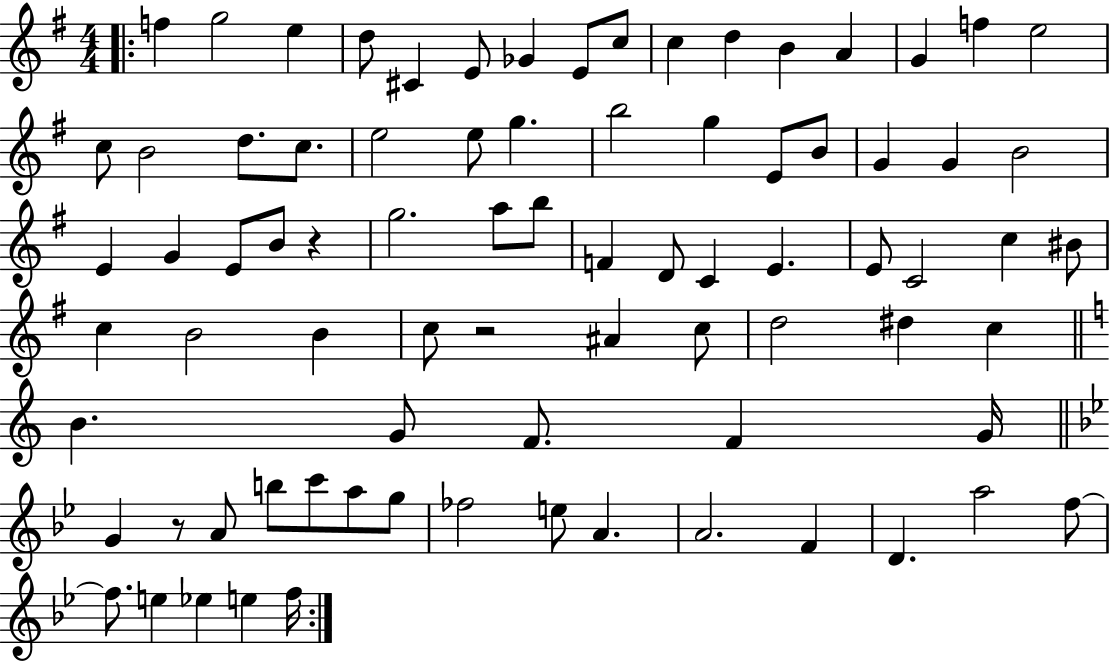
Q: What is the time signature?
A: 4/4